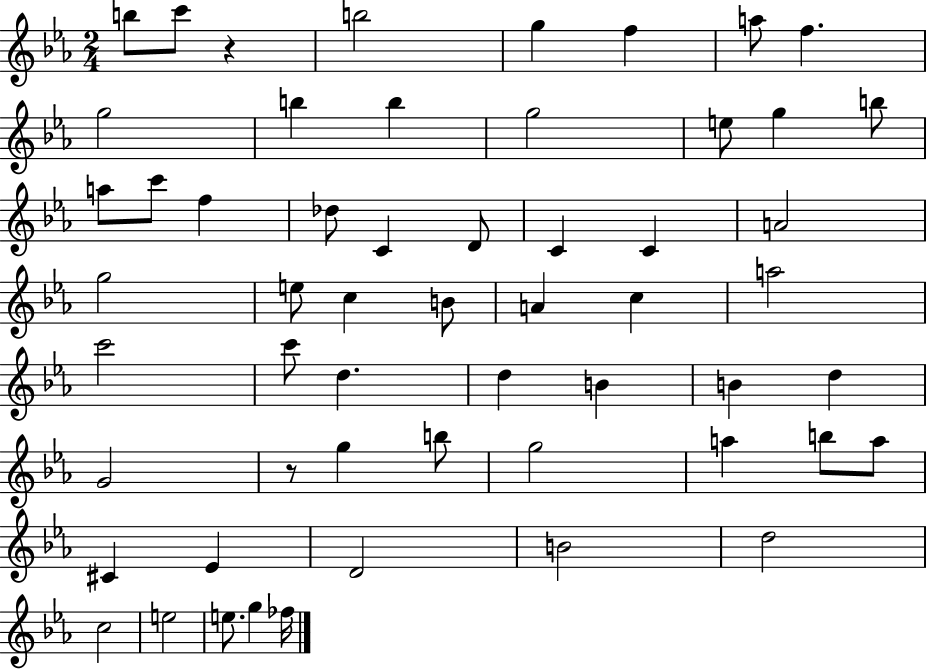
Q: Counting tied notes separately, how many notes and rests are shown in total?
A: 56